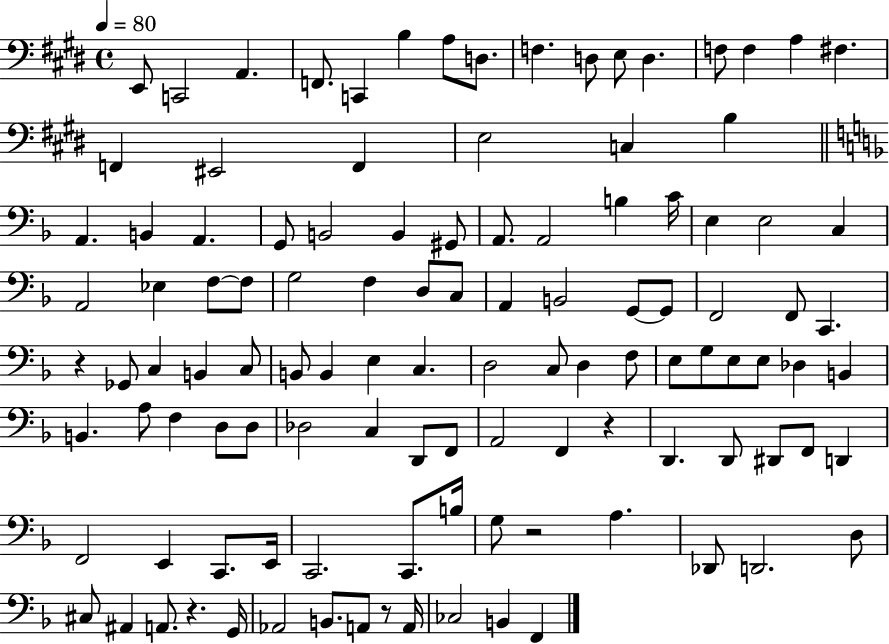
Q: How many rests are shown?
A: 5